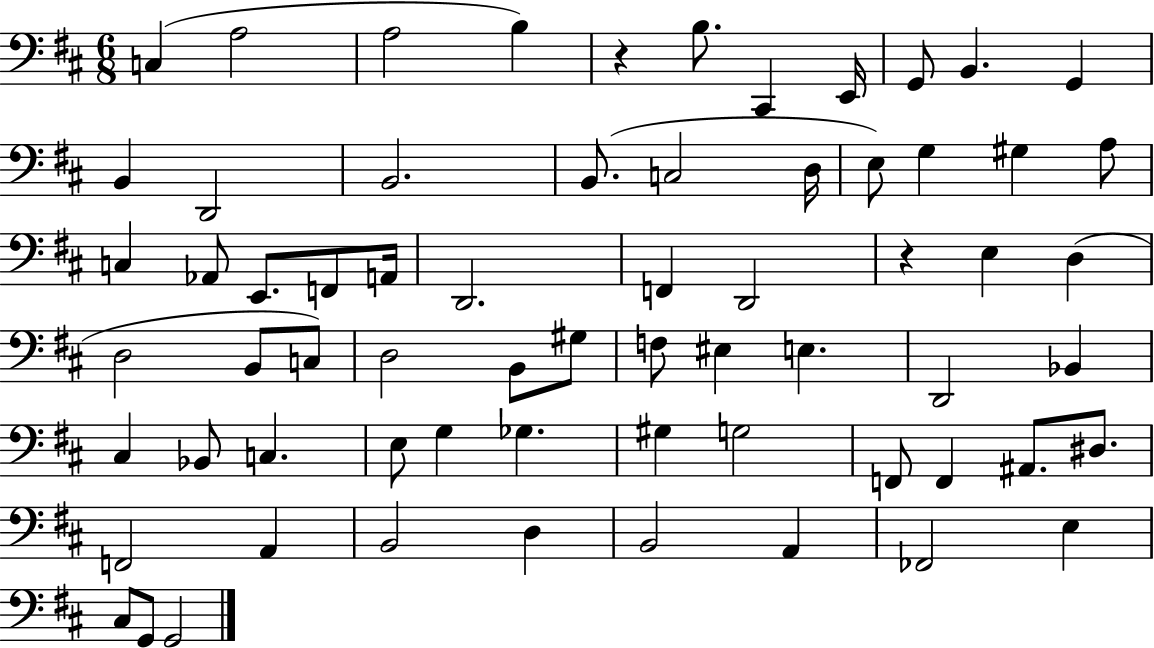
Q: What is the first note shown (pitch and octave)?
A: C3